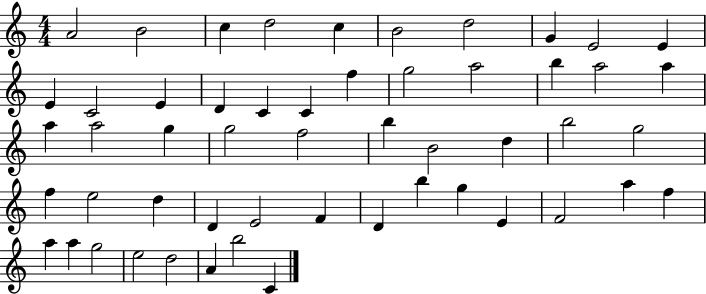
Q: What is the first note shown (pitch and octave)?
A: A4